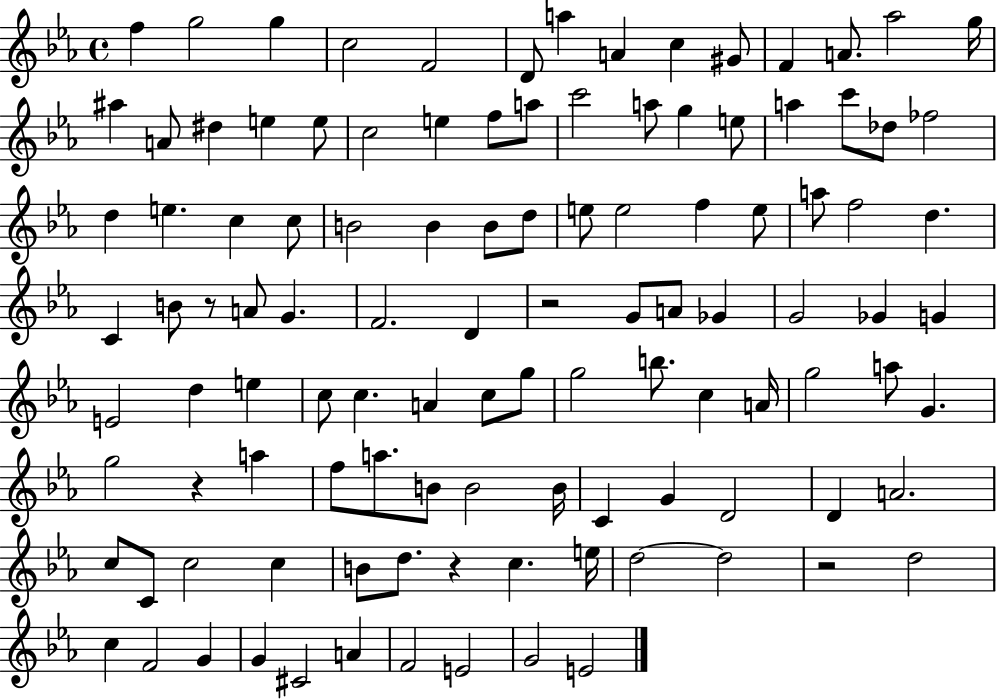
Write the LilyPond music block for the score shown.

{
  \clef treble
  \time 4/4
  \defaultTimeSignature
  \key ees \major
  f''4 g''2 g''4 | c''2 f'2 | d'8 a''4 a'4 c''4 gis'8 | f'4 a'8. aes''2 g''16 | \break ais''4 a'8 dis''4 e''4 e''8 | c''2 e''4 f''8 a''8 | c'''2 a''8 g''4 e''8 | a''4 c'''8 des''8 fes''2 | \break d''4 e''4. c''4 c''8 | b'2 b'4 b'8 d''8 | e''8 e''2 f''4 e''8 | a''8 f''2 d''4. | \break c'4 b'8 r8 a'8 g'4. | f'2. d'4 | r2 g'8 a'8 ges'4 | g'2 ges'4 g'4 | \break e'2 d''4 e''4 | c''8 c''4. a'4 c''8 g''8 | g''2 b''8. c''4 a'16 | g''2 a''8 g'4. | \break g''2 r4 a''4 | f''8 a''8. b'8 b'2 b'16 | c'4 g'4 d'2 | d'4 a'2. | \break c''8 c'8 c''2 c''4 | b'8 d''8. r4 c''4. e''16 | d''2~ d''2 | r2 d''2 | \break c''4 f'2 g'4 | g'4 cis'2 a'4 | f'2 e'2 | g'2 e'2 | \break \bar "|."
}